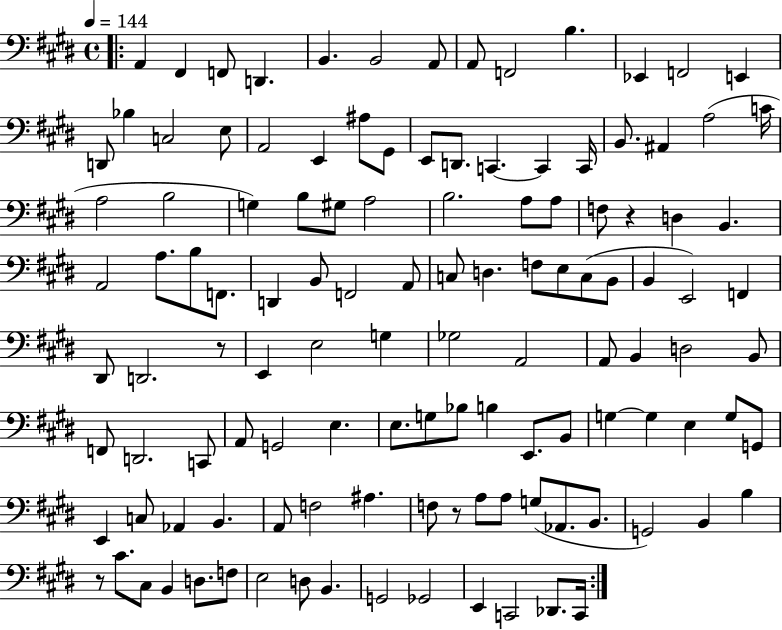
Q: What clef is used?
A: bass